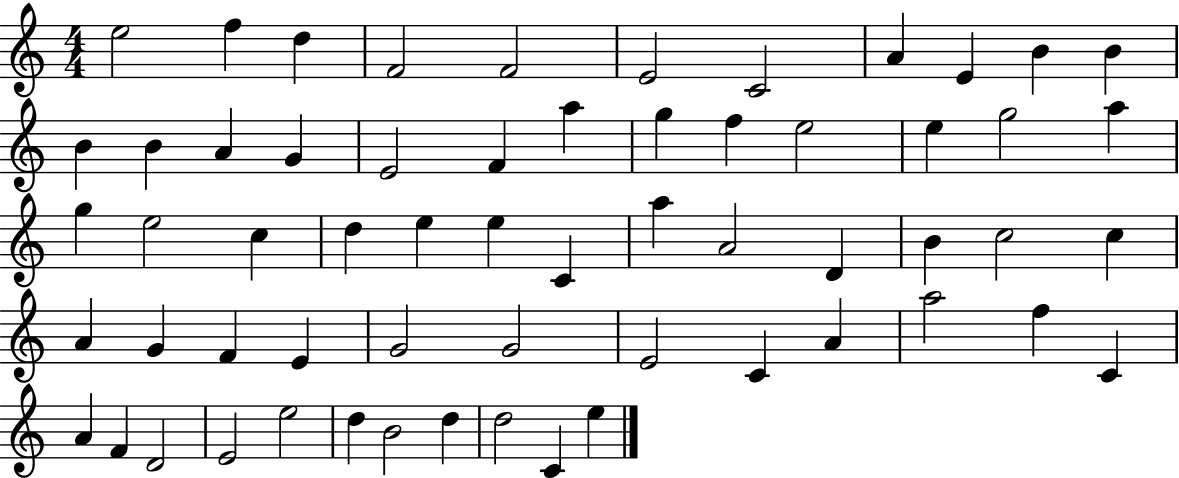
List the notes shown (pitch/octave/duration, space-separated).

E5/h F5/q D5/q F4/h F4/h E4/h C4/h A4/q E4/q B4/q B4/q B4/q B4/q A4/q G4/q E4/h F4/q A5/q G5/q F5/q E5/h E5/q G5/h A5/q G5/q E5/h C5/q D5/q E5/q E5/q C4/q A5/q A4/h D4/q B4/q C5/h C5/q A4/q G4/q F4/q E4/q G4/h G4/h E4/h C4/q A4/q A5/h F5/q C4/q A4/q F4/q D4/h E4/h E5/h D5/q B4/h D5/q D5/h C4/q E5/q